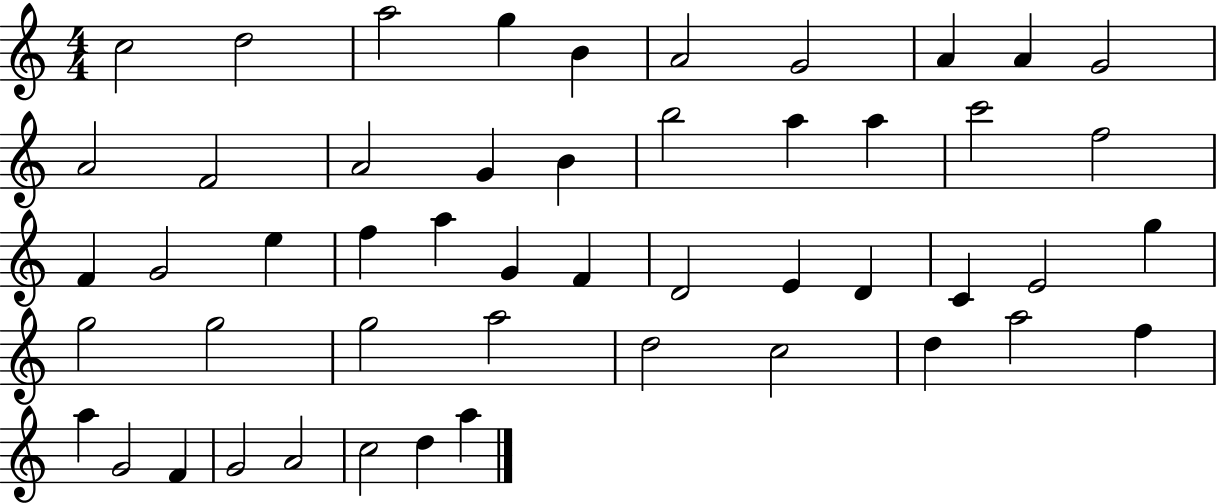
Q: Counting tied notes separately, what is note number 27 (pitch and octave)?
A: F4